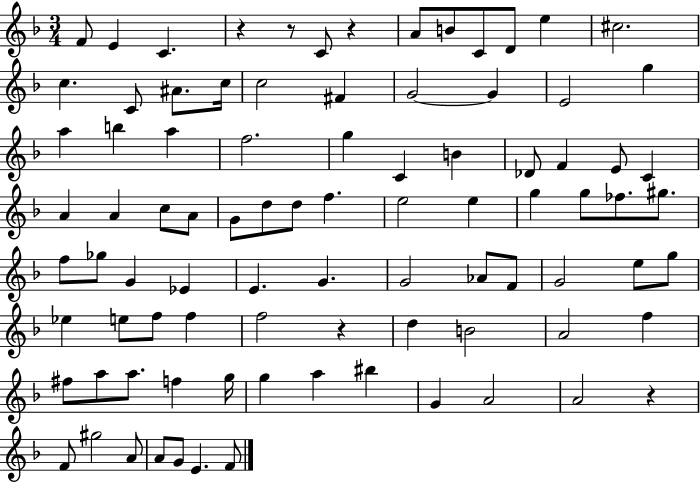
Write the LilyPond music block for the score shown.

{
  \clef treble
  \numericTimeSignature
  \time 3/4
  \key f \major
  f'8 e'4 c'4. | r4 r8 c'8 r4 | a'8 b'8 c'8 d'8 e''4 | cis''2. | \break c''4. c'8 ais'8. c''16 | c''2 fis'4 | g'2~ g'4 | e'2 g''4 | \break a''4 b''4 a''4 | f''2. | g''4 c'4 b'4 | des'8 f'4 e'8 c'4 | \break a'4 a'4 c''8 a'8 | g'8 d''8 d''8 f''4. | e''2 e''4 | g''4 g''8 fes''8. gis''8. | \break f''8 ges''8 g'4 ees'4 | e'4. g'4. | g'2 aes'8 f'8 | g'2 e''8 g''8 | \break ees''4 e''8 f''8 f''4 | f''2 r4 | d''4 b'2 | a'2 f''4 | \break fis''8 a''8 a''8. f''4 g''16 | g''4 a''4 bis''4 | g'4 a'2 | a'2 r4 | \break f'8 gis''2 a'8 | a'8 g'8 e'4. f'8 | \bar "|."
}